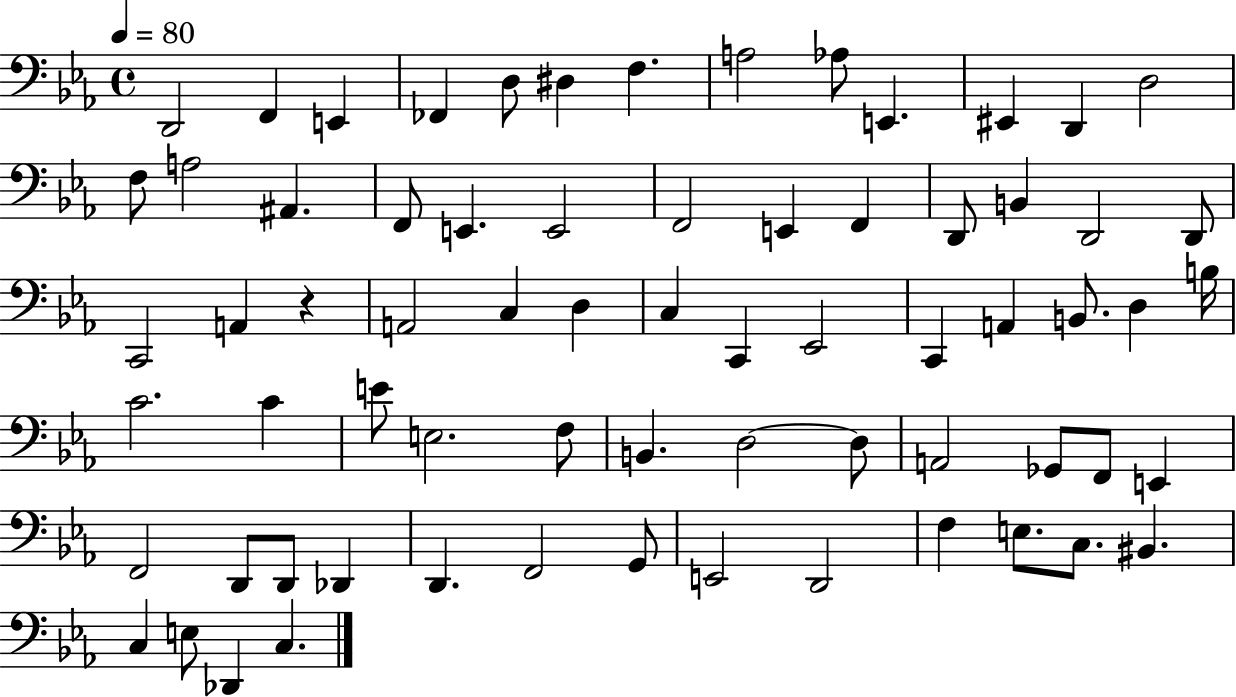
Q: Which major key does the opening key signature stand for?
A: Eb major